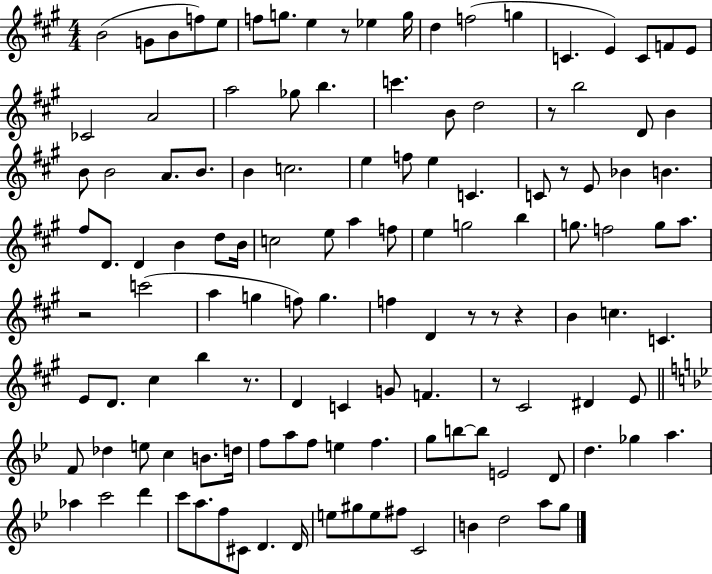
{
  \clef treble
  \numericTimeSignature
  \time 4/4
  \key a \major
  b'2( g'8 b'8 f''8) e''8 | f''8 g''8. e''4 r8 ees''4 g''16 | d''4 f''2( g''4 | c'4. e'4) c'8 f'8 e'8 | \break ces'2 a'2 | a''2 ges''8 b''4. | c'''4. b'8 d''2 | r8 b''2 d'8 b'4 | \break b'8 b'2 a'8. b'8. | b'4 c''2. | e''4 f''8 e''4 c'4. | c'8 r8 e'8 bes'4 b'4. | \break fis''8 d'8. d'4 b'4 d''8 b'16 | c''2 e''8 a''4 f''8 | e''4 g''2 b''4 | g''8. f''2 g''8 a''8. | \break r2 c'''2( | a''4 g''4 f''8) g''4. | f''4 d'4 r8 r8 r4 | b'4 c''4. c'4. | \break e'8 d'8. cis''4 b''4 r8. | d'4 c'4 g'8 f'4. | r8 cis'2 dis'4 e'8 | \bar "||" \break \key g \minor f'8 des''4 e''8 c''4 b'8. d''16 | f''8 a''8 f''8 e''4 f''4. | g''8 b''8~ b''8 e'2 d'8 | d''4. ges''4 a''4. | \break aes''4 c'''2 d'''4 | c'''8 a''8. f''8 cis'8 d'4. d'16 | e''8 gis''8 e''8 fis''8 c'2 | b'4 d''2 a''8 g''8 | \break \bar "|."
}